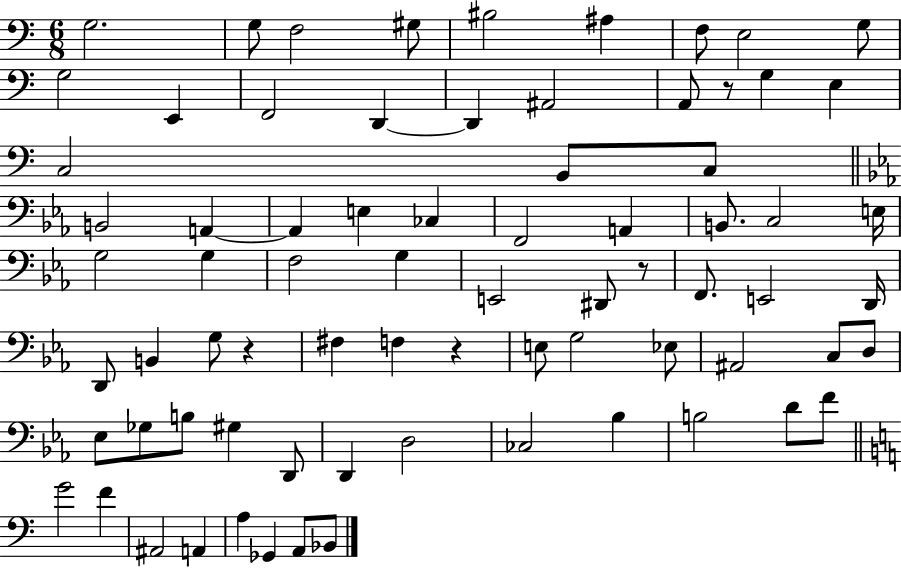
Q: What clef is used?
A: bass